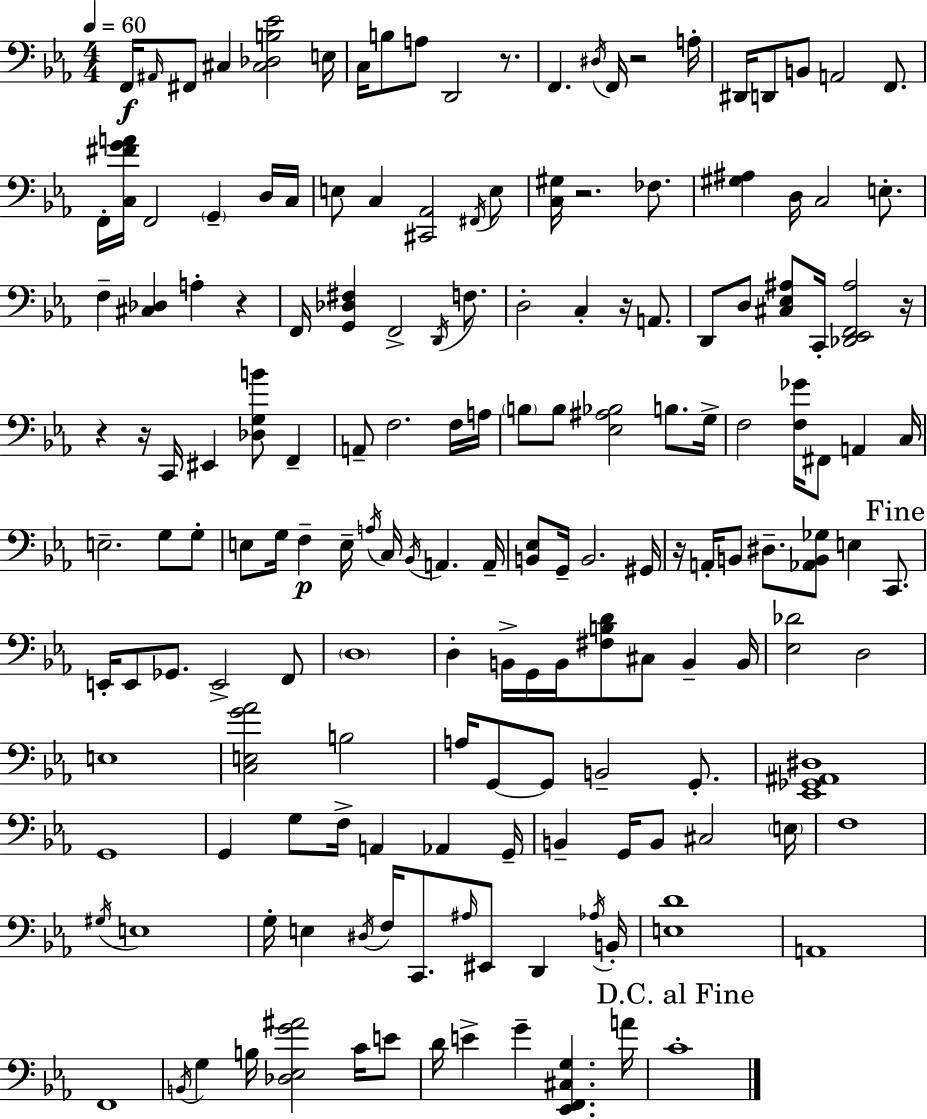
F2/s {A#2/s} F#2/e C#3/q [C#3,Db3,B3,Eb4]/h E3/s C3/s B3/e A3/e D2/h R/e. F2/q. {D#3/s} F2/s R/h A3/s D#2/s D2/e B2/e A2/h F2/e. F2/s [C3,F#4,G4,A4]/s F2/h G2/q D3/s C3/s E3/e C3/q [C#2,Ab2]/h {F#2/s} E3/e [C3,G#3]/s R/h. Fb3/e. [G#3,A#3]/q D3/s C3/h E3/e. F3/q [C#3,Db3]/q A3/q R/q F2/s [G2,Db3,F#3]/q F2/h {D2/s} F3/e. D3/h C3/q R/s A2/e. D2/e D3/e [C#3,Eb3,A#3]/e C2/s [Db2,Eb2,F2,A#3]/h R/s R/q R/s C2/s E#2/q [Db3,G3,B4]/e F2/q A2/e F3/h. F3/s A3/s B3/e B3/e [Eb3,A#3,Bb3]/h B3/e. G3/s F3/h [F3,Gb4]/s F#2/e A2/q C3/s E3/h. G3/e G3/e E3/e G3/s F3/q E3/s {A3/s} C3/s {Bb2/s} A2/q. A2/s [B2,Eb3]/e G2/s B2/h. G#2/s R/s A2/s B2/e D#3/e. [Ab2,B2,Gb3]/e E3/q C2/e. E2/s E2/e Gb2/e. E2/h F2/e D3/w D3/q B2/s G2/s B2/s [F#3,B3,D4]/e C#3/e B2/q B2/s [Eb3,Db4]/h D3/h E3/w [C3,E3,G4,Ab4]/h B3/h A3/s G2/e G2/e B2/h G2/e. [Eb2,Gb2,A#2,D#3]/w G2/w G2/q G3/e F3/s A2/q Ab2/q G2/s B2/q G2/s B2/e C#3/h E3/s F3/w {G#3/s} E3/w G3/s E3/q {D#3/s} F3/s C2/e. {A#3/s} E#2/e D2/q {Ab3/s} B2/s [E3,D4]/w A2/w F2/w {B2/s} G3/q B3/s [Db3,Eb3,G4,A#4]/h C4/s E4/e D4/s E4/q G4/q [Eb2,F2,C#3,G3]/q. A4/s C4/w